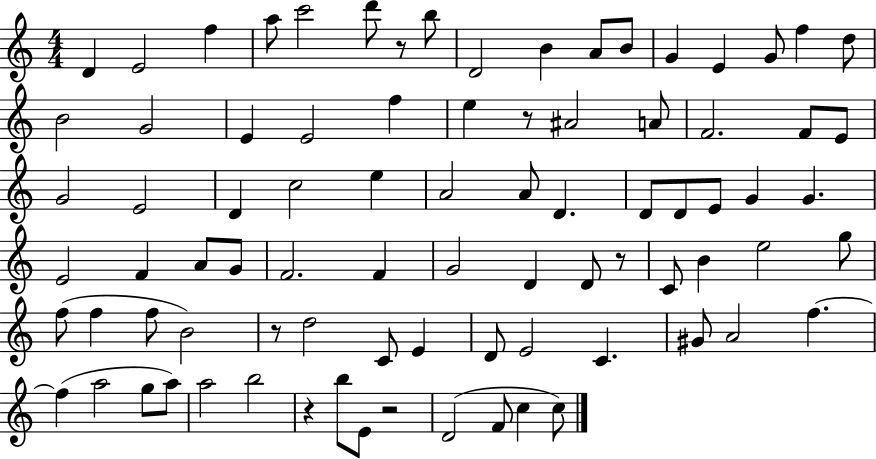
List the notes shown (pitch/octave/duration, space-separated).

D4/q E4/h F5/q A5/e C6/h D6/e R/e B5/e D4/h B4/q A4/e B4/e G4/q E4/q G4/e F5/q D5/e B4/h G4/h E4/q E4/h F5/q E5/q R/e A#4/h A4/e F4/h. F4/e E4/e G4/h E4/h D4/q C5/h E5/q A4/h A4/e D4/q. D4/e D4/e E4/e G4/q G4/q. E4/h F4/q A4/e G4/e F4/h. F4/q G4/h D4/q D4/e R/e C4/e B4/q E5/h G5/e F5/e F5/q F5/e B4/h R/e D5/h C4/e E4/q D4/e E4/h C4/q. G#4/e A4/h F5/q. F5/q A5/h G5/e A5/e A5/h B5/h R/q B5/e E4/e R/h D4/h F4/e C5/q C5/e